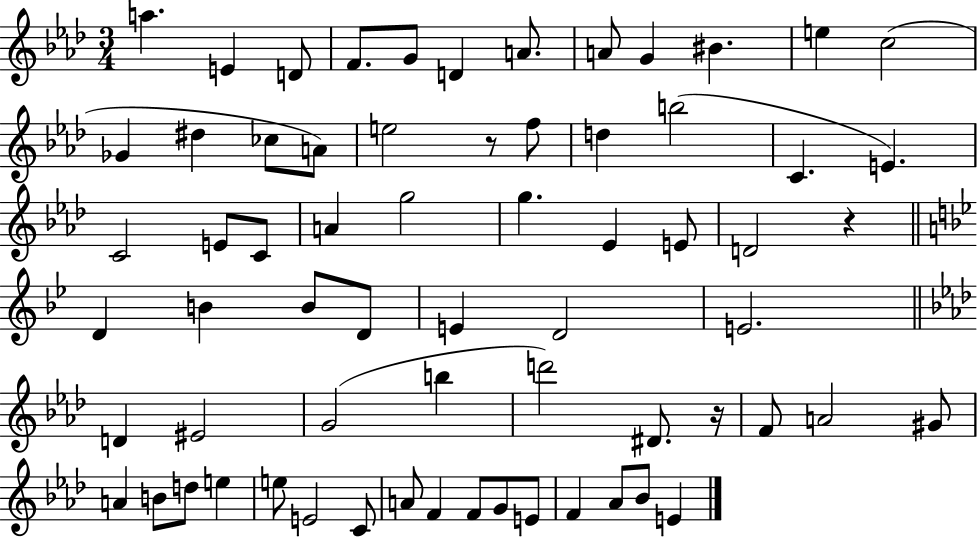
X:1
T:
M:3/4
L:1/8
K:Ab
=a3 =E2 =D | F3/2 G =D2 =A3/2 | =A G2 ^B3 | =e2 (c4 |
_G2 ^d2 _c =A) | =e4 z f | =d2 (=b4 | C3 =E3) |
C4 =E C | =A2 g4 | g3 E2 =E | =D4 z2 ||
K:Bb
D2 =B2 =B D | =E2 D4 | =E6 ||
K:Fm
=D2 ^E4 | (G4 =b2 | =d'4) ^D3/2 z/2 | F =A4 ^G |
=A2 =B =d =e2 | =e =E4 C | =A F2 F G =E | F2 A B =E2 |]